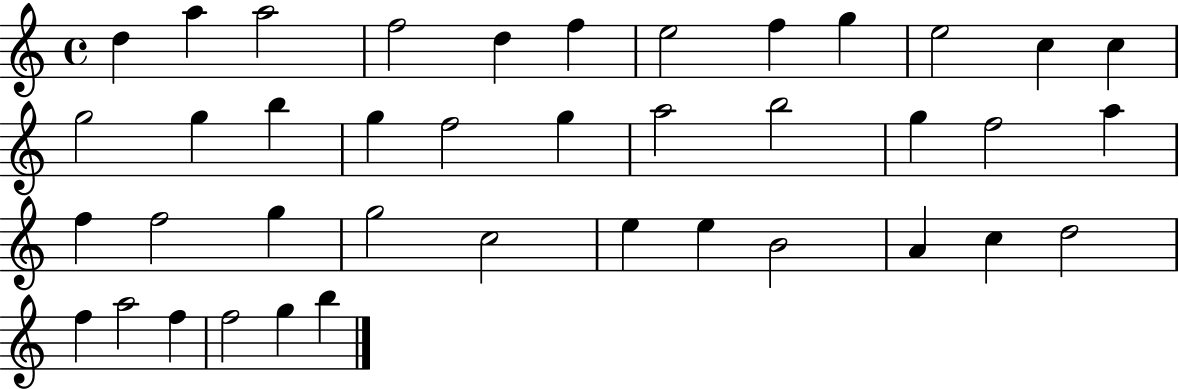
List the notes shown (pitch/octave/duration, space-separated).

D5/q A5/q A5/h F5/h D5/q F5/q E5/h F5/q G5/q E5/h C5/q C5/q G5/h G5/q B5/q G5/q F5/h G5/q A5/h B5/h G5/q F5/h A5/q F5/q F5/h G5/q G5/h C5/h E5/q E5/q B4/h A4/q C5/q D5/h F5/q A5/h F5/q F5/h G5/q B5/q